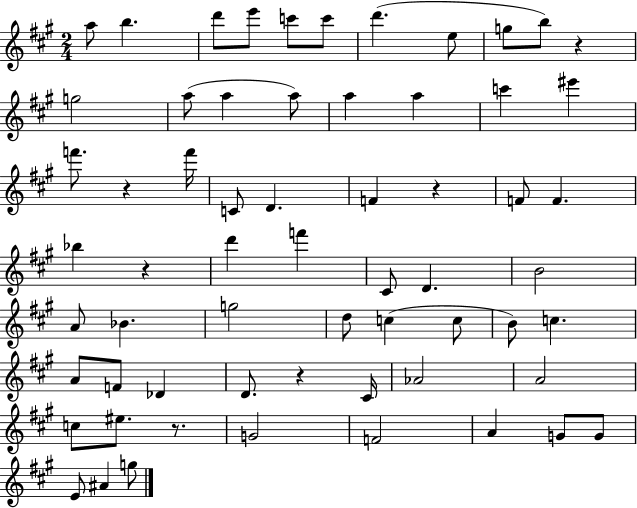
{
  \clef treble
  \numericTimeSignature
  \time 2/4
  \key a \major
  a''8 b''4. | d'''8 e'''8 c'''8 c'''8 | d'''4.( e''8 | g''8 b''8) r4 | \break g''2 | a''8( a''4 a''8) | a''4 a''4 | c'''4 eis'''4 | \break f'''8. r4 f'''16 | c'8 d'4. | f'4 r4 | f'8 f'4. | \break bes''4 r4 | d'''4 f'''4 | cis'8 d'4. | b'2 | \break a'8 bes'4. | g''2 | d''8 c''4( c''8 | b'8) c''4. | \break a'8 f'8 des'4 | d'8. r4 cis'16 | aes'2 | a'2 | \break c''8 eis''8. r8. | g'2 | f'2 | a'4 g'8 g'8 | \break e'8 ais'4 g''8 | \bar "|."
}